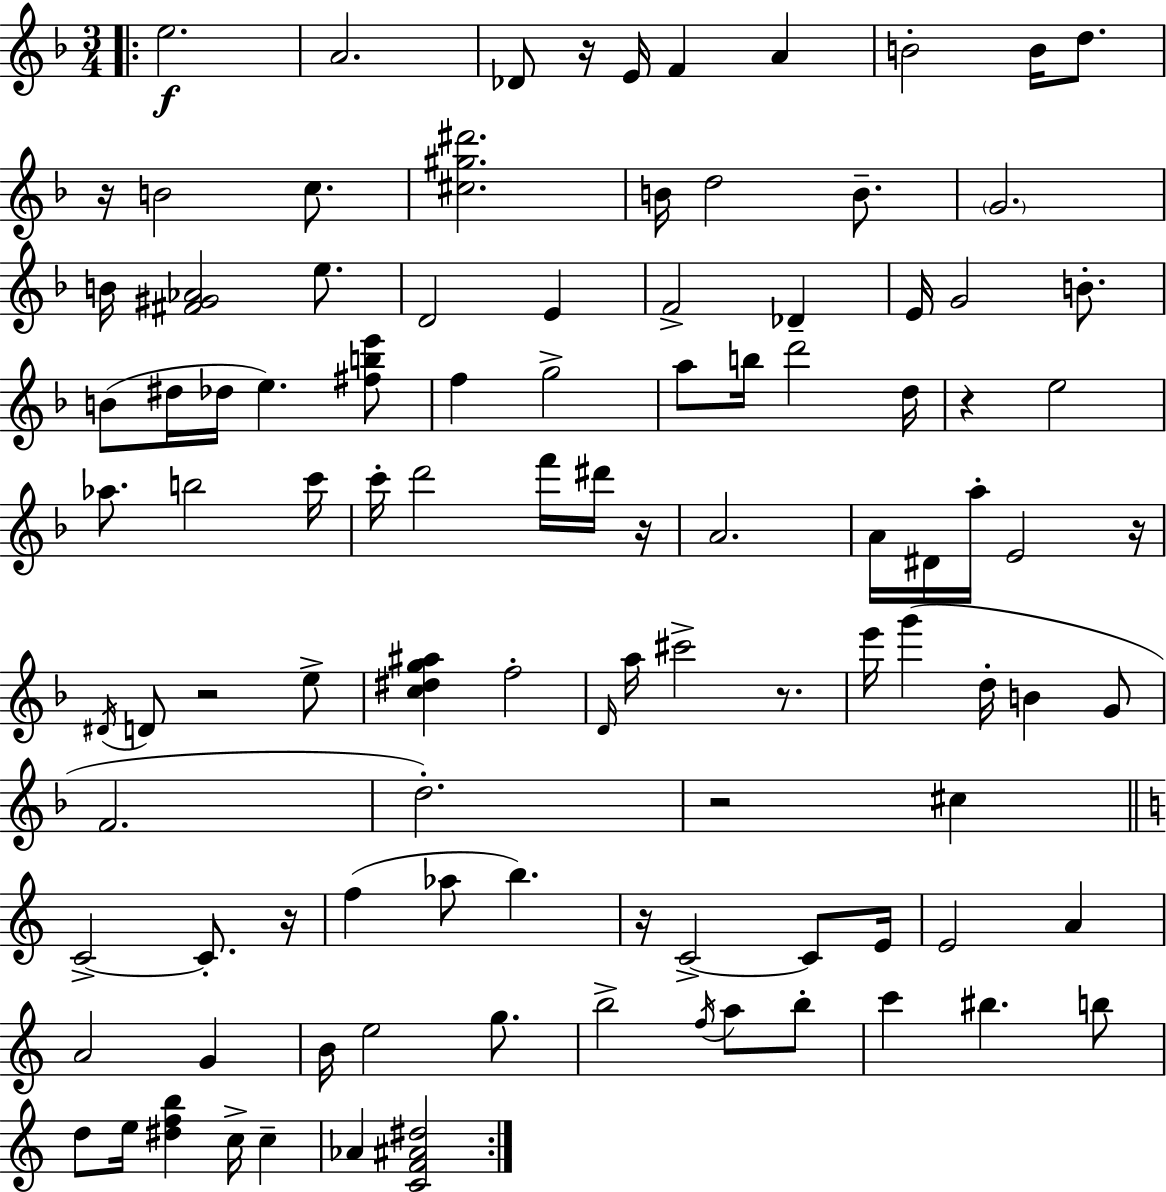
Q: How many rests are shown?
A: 10